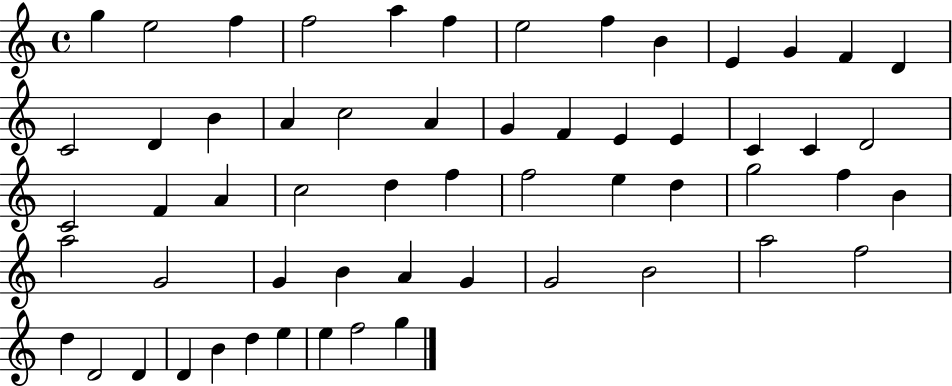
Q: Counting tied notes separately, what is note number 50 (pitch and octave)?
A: D4